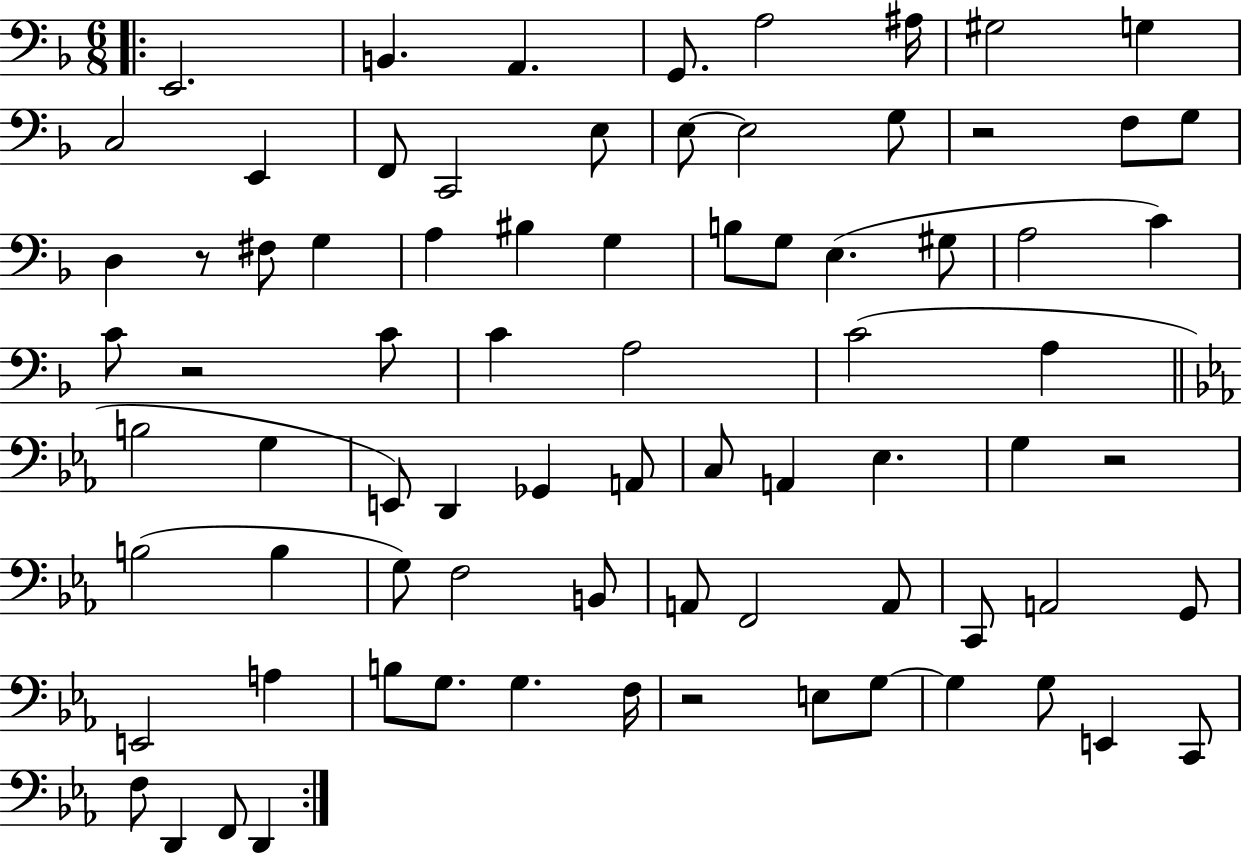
{
  \clef bass
  \numericTimeSignature
  \time 6/8
  \key f \major
  \repeat volta 2 { \bar ".|:" e,2. | b,4. a,4. | g,8. a2 ais16 | gis2 g4 | \break c2 e,4 | f,8 c,2 e8 | e8~ e2 g8 | r2 f8 g8 | \break d4 r8 fis8 g4 | a4 bis4 g4 | b8 g8 e4.( gis8 | a2 c'4) | \break c'8 r2 c'8 | c'4 a2 | c'2( a4 | \bar "||" \break \key c \minor b2 g4 | e,8) d,4 ges,4 a,8 | c8 a,4 ees4. | g4 r2 | \break b2( b4 | g8) f2 b,8 | a,8 f,2 a,8 | c,8 a,2 g,8 | \break e,2 a4 | b8 g8. g4. f16 | r2 e8 g8~ | g4 g8 e,4 c,8 | \break f8 d,4 f,8 d,4 | }
}